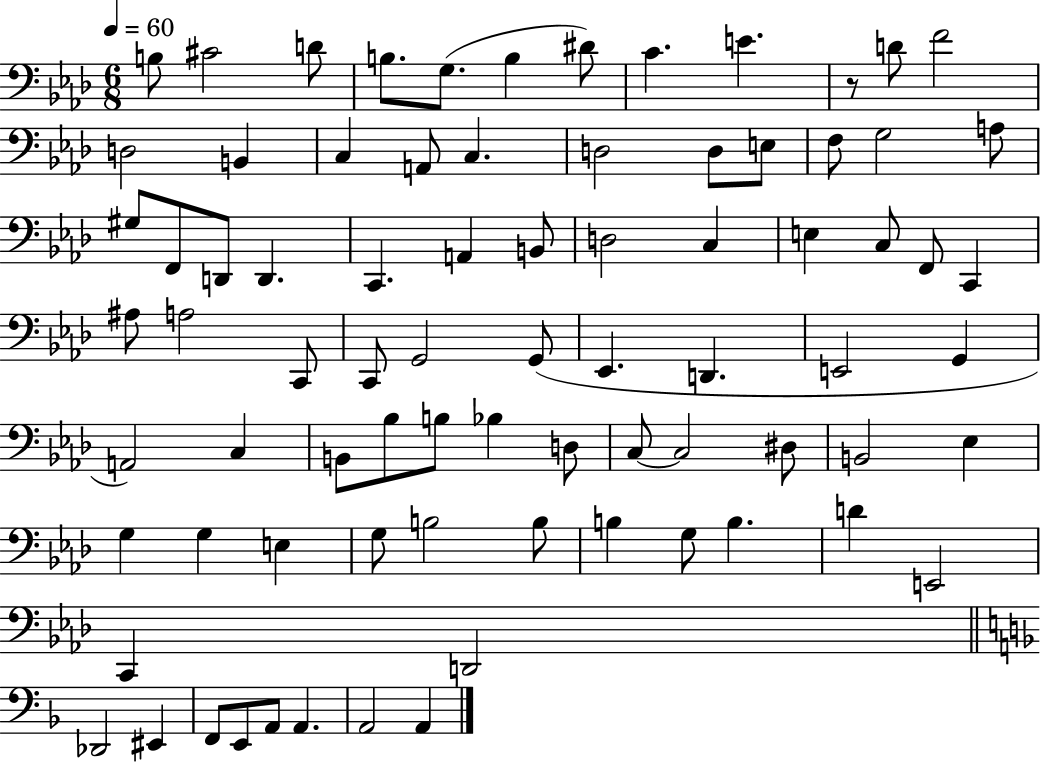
{
  \clef bass
  \numericTimeSignature
  \time 6/8
  \key aes \major
  \tempo 4 = 60
  b8 cis'2 d'8 | b8. g8.( b4 dis'8) | c'4. e'4. | r8 d'8 f'2 | \break d2 b,4 | c4 a,8 c4. | d2 d8 e8 | f8 g2 a8 | \break gis8 f,8 d,8 d,4. | c,4. a,4 b,8 | d2 c4 | e4 c8 f,8 c,4 | \break ais8 a2 c,8 | c,8 g,2 g,8( | ees,4. d,4. | e,2 g,4 | \break a,2) c4 | b,8 bes8 b8 bes4 d8 | c8~ c2 dis8 | b,2 ees4 | \break g4 g4 e4 | g8 b2 b8 | b4 g8 b4. | d'4 e,2 | \break c,4 d,2 | \bar "||" \break \key f \major des,2 eis,4 | f,8 e,8 a,8 a,4. | a,2 a,4 | \bar "|."
}